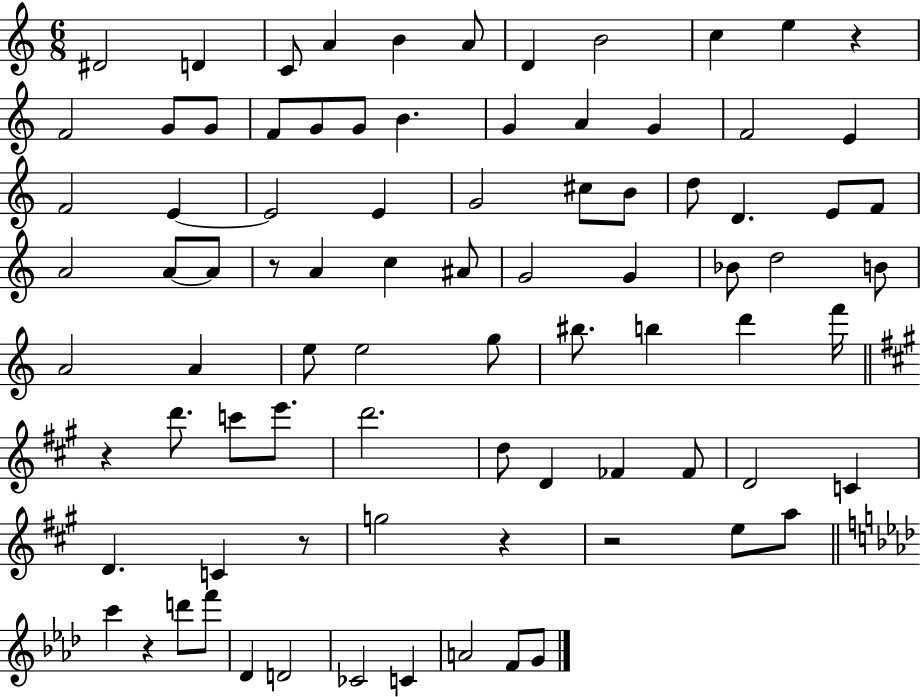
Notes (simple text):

D#4/h D4/q C4/e A4/q B4/q A4/e D4/q B4/h C5/q E5/q R/q F4/h G4/e G4/e F4/e G4/e G4/e B4/q. G4/q A4/q G4/q F4/h E4/q F4/h E4/q E4/h E4/q G4/h C#5/e B4/e D5/e D4/q. E4/e F4/e A4/h A4/e A4/e R/e A4/q C5/q A#4/e G4/h G4/q Bb4/e D5/h B4/e A4/h A4/q E5/e E5/h G5/e B#5/e. B5/q D6/q F6/s R/q D6/e. C6/e E6/e. D6/h. D5/e D4/q Fb4/q Fb4/e D4/h C4/q D4/q. C4/q R/e G5/h R/q R/h E5/e A5/e C6/q R/q D6/e F6/e Db4/q D4/h Cb4/h C4/q A4/h F4/e G4/e